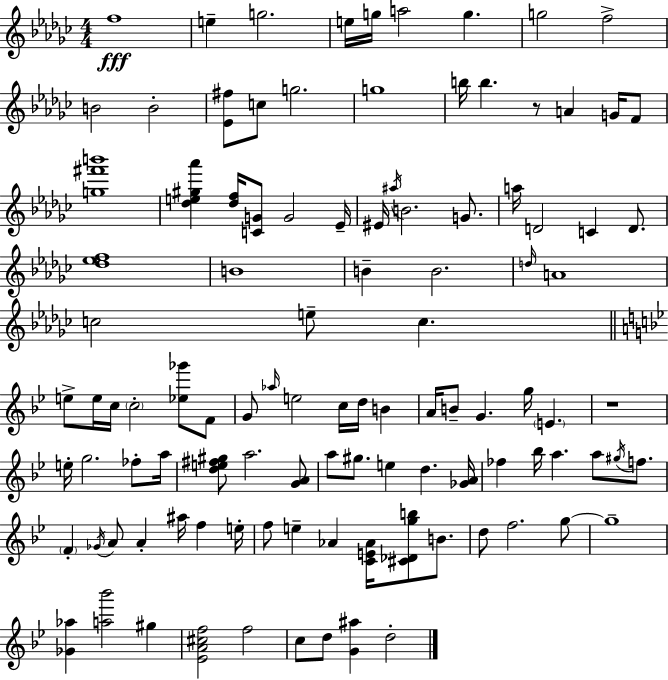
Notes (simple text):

F5/w E5/q G5/h. E5/s G5/s A5/h G5/q. G5/h F5/h B4/h B4/h [Eb4,F#5]/e C5/e G5/h. G5/w B5/s B5/q. R/e A4/q G4/s F4/e [G5,F#6,B6]/w [Db5,E5,G#5,Ab6]/q [Db5,F5]/s [C4,G4]/e G4/h Eb4/s E#4/s {A#5/s} B4/h. G4/e. A5/s D4/h C4/q D4/e. [Db5,Eb5,F5]/w B4/w B4/q B4/h. {D5/s} A4/w C5/h E5/e C5/q. E5/e E5/s C5/s C5/h [Eb5,Gb6]/e F4/e G4/e {Ab5/s} E5/h C5/s D5/s B4/q A4/s B4/e G4/q. G5/s E4/q. R/w E5/s G5/h. Fb5/e A5/s [D5,E5,F#5,G#5]/e A5/h. [G4,A4]/e A5/e G#5/e. E5/q D5/q. [Gb4,A4]/s Fb5/q Bb5/s A5/q. A5/e {G#5/s} F5/e. F4/q {Gb4/s} A4/e A4/q A#5/s F5/q E5/s F5/e E5/q Ab4/q [C4,E4,Ab4]/s [C#4,Db4,G5,B5]/e B4/e. D5/e F5/h. G5/e G5/w [Gb4,Ab5]/q [A5,Bb6]/h G#5/q [Eb4,A4,C#5,F5]/h F5/h C5/e D5/e [G4,A#5]/q D5/h